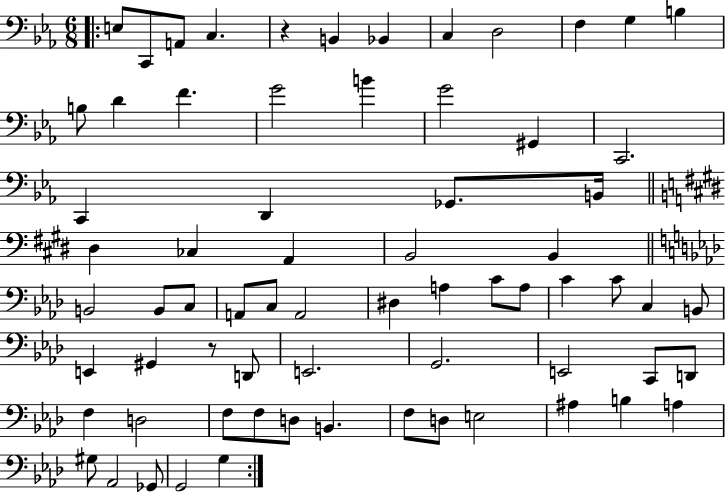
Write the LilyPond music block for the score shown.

{
  \clef bass
  \numericTimeSignature
  \time 6/8
  \key ees \major
  \repeat volta 2 { \bar ".|:" e8 c,8 a,8 c4. | r4 b,4 bes,4 | c4 d2 | f4 g4 b4 | \break b8 d'4 f'4. | g'2 b'4 | g'2 gis,4 | c,2. | \break c,4 d,4 ges,8. b,16 | \bar "||" \break \key e \major dis4 ces4 a,4 | b,2 b,4 | \bar "||" \break \key f \minor b,2 b,8 c8 | a,8 c8 a,2 | dis4 a4 c'8 a8 | c'4 c'8 c4 b,8 | \break e,4 gis,4 r8 d,8 | e,2. | g,2. | e,2 c,8 d,8 | \break f4 d2 | f8 f8 d8 b,4. | f8 d8 e2 | ais4 b4 a4 | \break gis8 aes,2 ges,8 | g,2 g4 | }
}